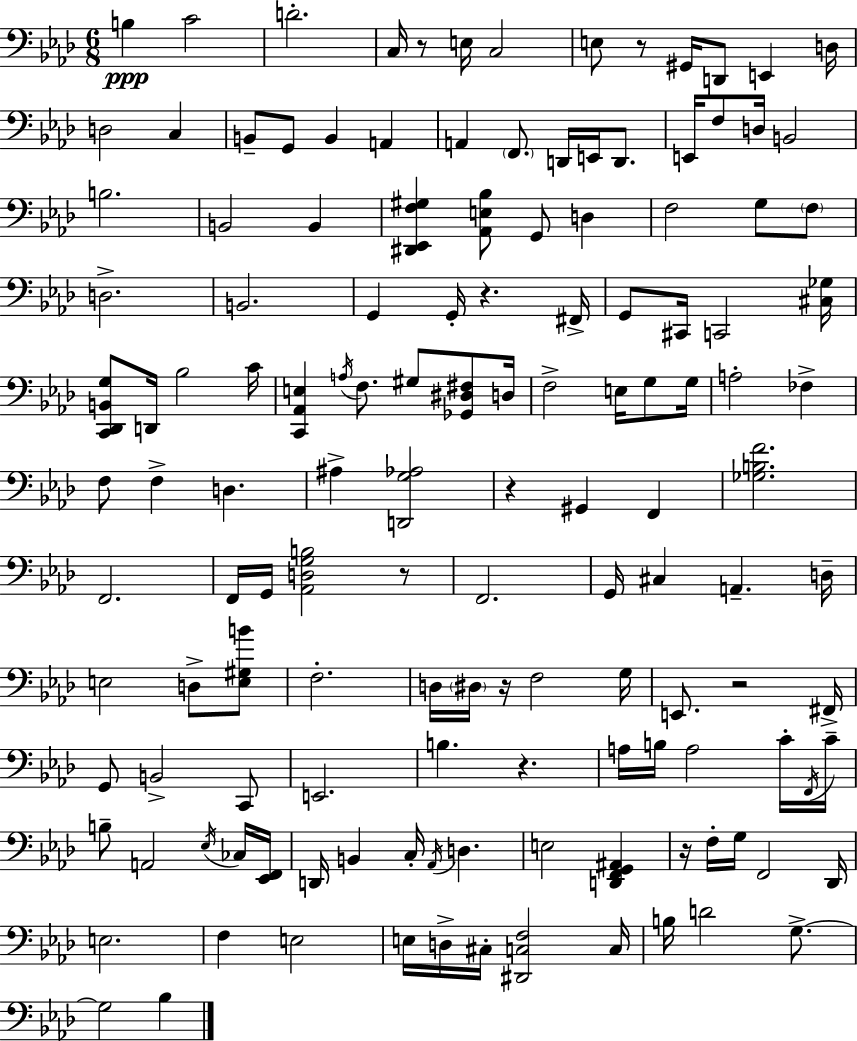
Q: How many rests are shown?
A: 9